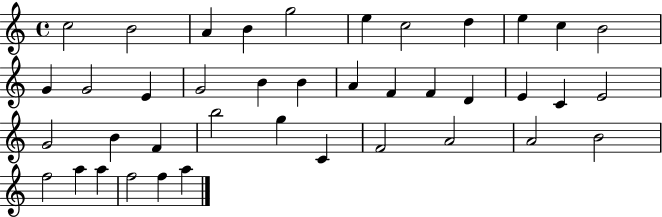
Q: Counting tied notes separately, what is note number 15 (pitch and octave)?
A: G4